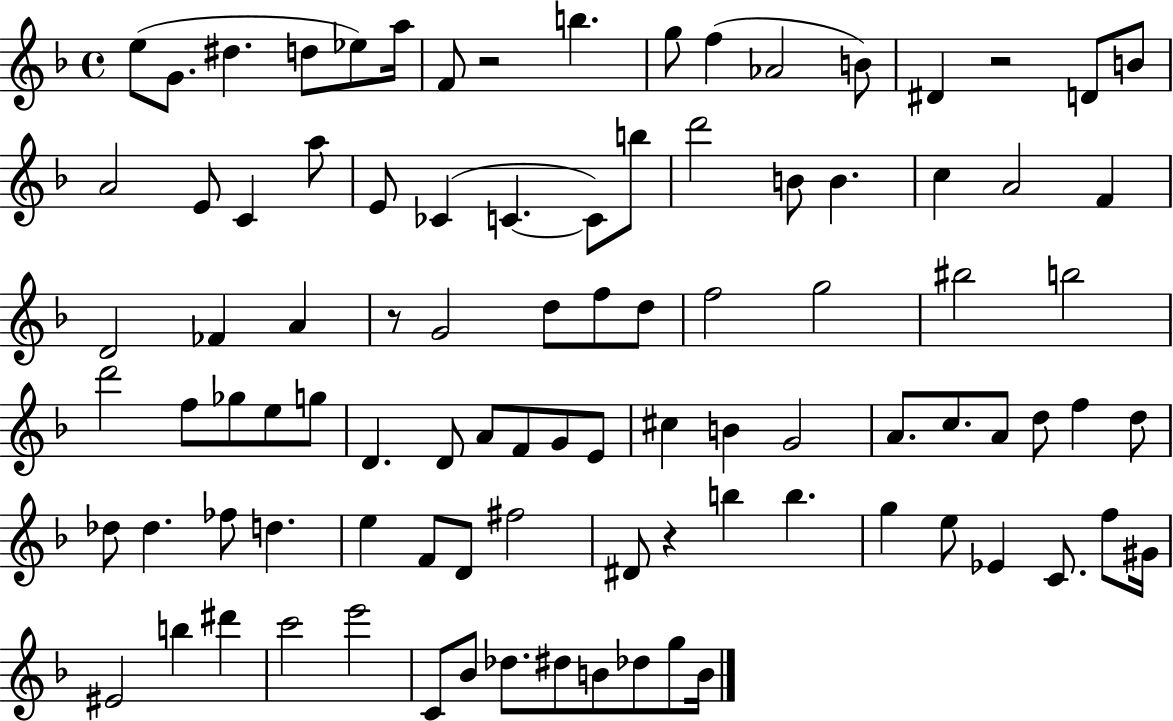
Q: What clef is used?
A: treble